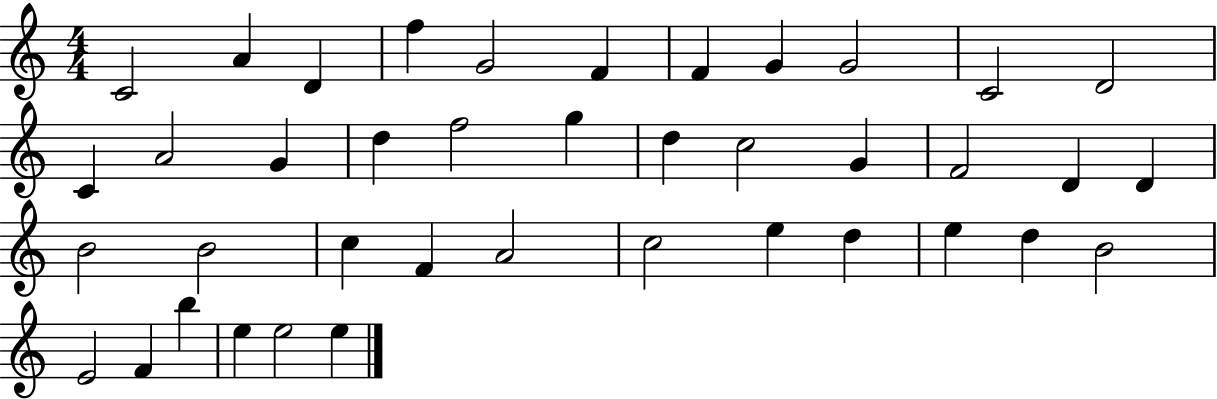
{
  \clef treble
  \numericTimeSignature
  \time 4/4
  \key c \major
  c'2 a'4 d'4 | f''4 g'2 f'4 | f'4 g'4 g'2 | c'2 d'2 | \break c'4 a'2 g'4 | d''4 f''2 g''4 | d''4 c''2 g'4 | f'2 d'4 d'4 | \break b'2 b'2 | c''4 f'4 a'2 | c''2 e''4 d''4 | e''4 d''4 b'2 | \break e'2 f'4 b''4 | e''4 e''2 e''4 | \bar "|."
}